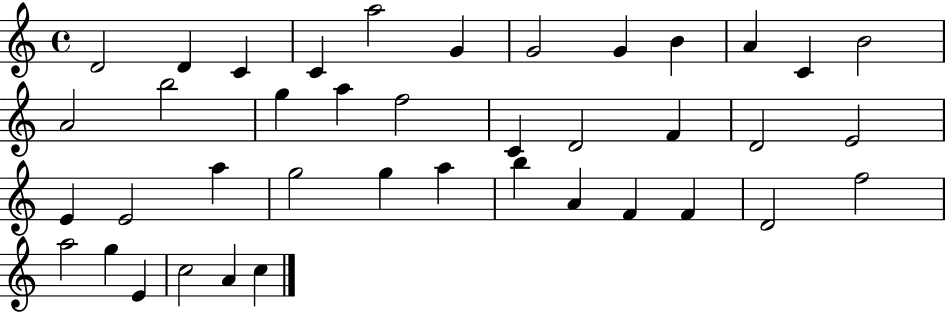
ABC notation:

X:1
T:
M:C
L:1/8
K:C
D4 D2 C2 | C2 a4 G2 | G4 G2 B2 | A2 C2 B4 |
A4 b4 | g2 a2 f4 | C2 D4 F2 | D4 E4 |
E2 E4 a2 | g4 g2 a2 | b2 A2 F2 F2 | D4 f4 |
a4 g2 E2 | c4 A2 c2 |]